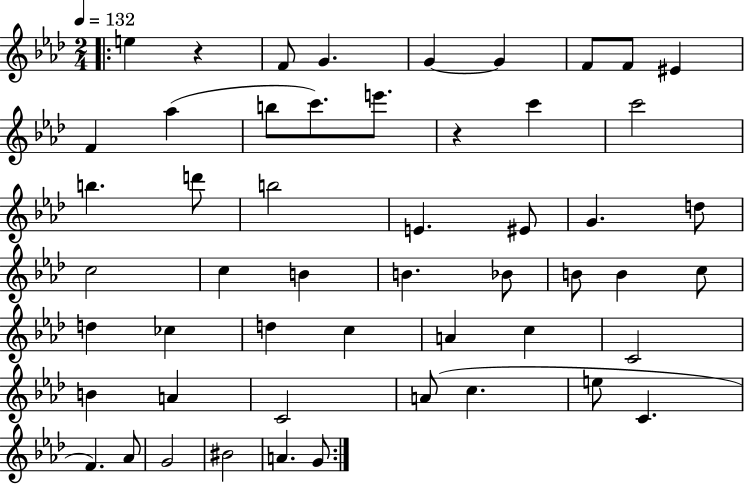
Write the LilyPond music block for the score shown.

{
  \clef treble
  \numericTimeSignature
  \time 2/4
  \key aes \major
  \tempo 4 = 132
  \repeat volta 2 { \bar ".|:" e''4 r4 | f'8 g'4. | g'4~ g'4 | f'8 f'8 eis'4 | \break f'4 aes''4( | b''8 c'''8.) e'''8. | r4 c'''4 | c'''2 | \break b''4. d'''8 | b''2 | e'4. eis'8 | g'4. d''8 | \break c''2 | c''4 b'4 | b'4. bes'8 | b'8 b'4 c''8 | \break d''4 ces''4 | d''4 c''4 | a'4 c''4 | c'2 | \break b'4 a'4 | c'2 | a'8( c''4. | e''8 c'4. | \break f'4.) aes'8 | g'2 | bis'2 | a'4. g'8 | \break }
}